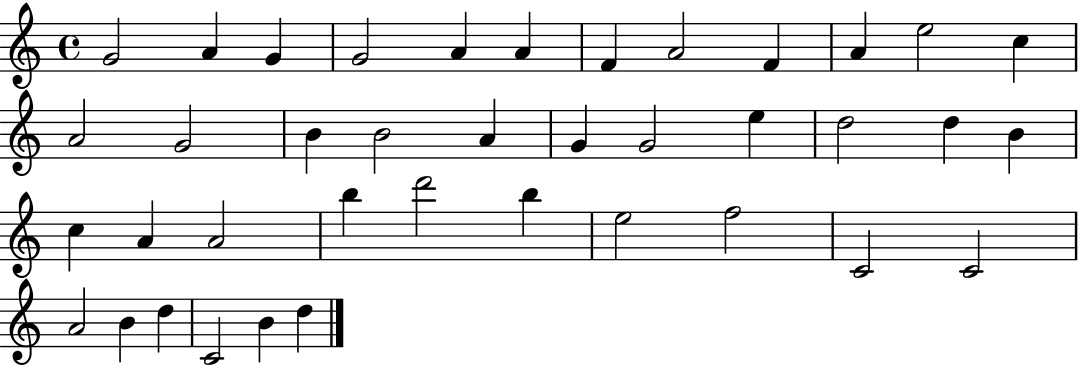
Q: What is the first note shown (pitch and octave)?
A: G4